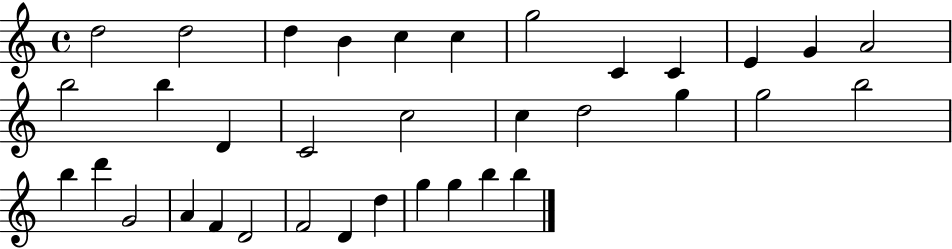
{
  \clef treble
  \time 4/4
  \defaultTimeSignature
  \key c \major
  d''2 d''2 | d''4 b'4 c''4 c''4 | g''2 c'4 c'4 | e'4 g'4 a'2 | \break b''2 b''4 d'4 | c'2 c''2 | c''4 d''2 g''4 | g''2 b''2 | \break b''4 d'''4 g'2 | a'4 f'4 d'2 | f'2 d'4 d''4 | g''4 g''4 b''4 b''4 | \break \bar "|."
}